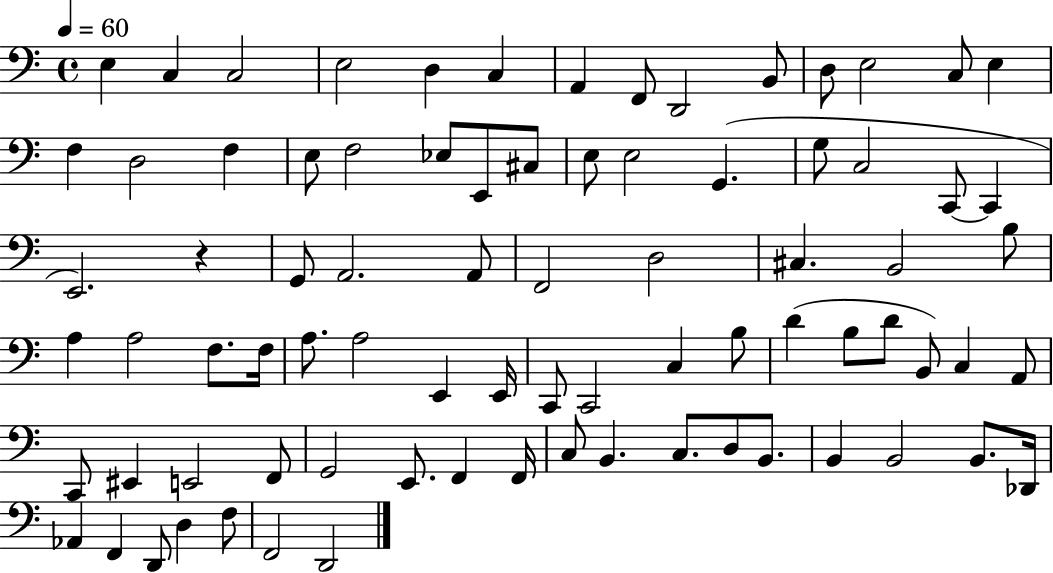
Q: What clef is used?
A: bass